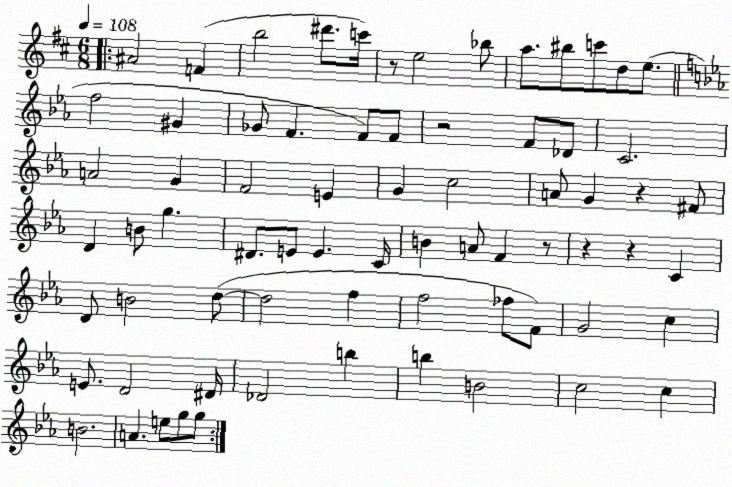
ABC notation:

X:1
T:
M:6/8
L:1/8
Q:1/4=108
K:D
|: ^A4 (=F2 | b4 ^d'3/2 =c'/2) | z e4 _b | a3/2 ^b =c' d (e3/2 ||
K:Cm
f4 ^G2 | _G F3 F) F | z4 F _D | C6 |
=A4 G2 | F4 =E2 | G2 c4 | =A G2 z2 ^F |
D2 =B g3 | ^D3/2 =E =E3 C/2 | =B2 =A F2 z | z2 z2 C2 |
D =B4 (d- | d4 f2 | f4 _f =F) | G4 c2 |
=E3/2 D4 ^D/2 | _D4 =b2 | =b2 =B4 | c4 c2 |
=B6 | =A3 =e g g :|